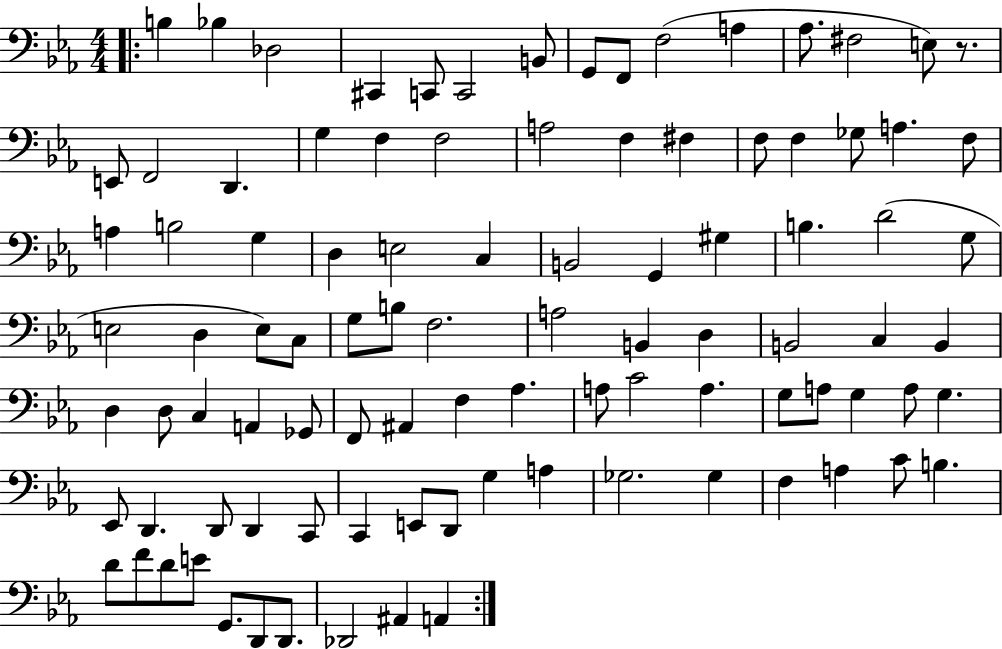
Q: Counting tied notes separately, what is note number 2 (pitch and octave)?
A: Bb3